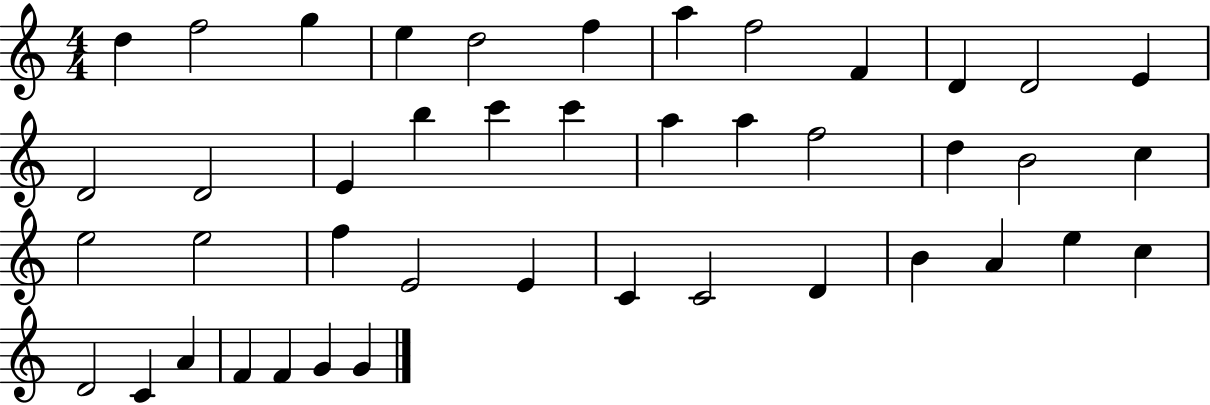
{
  \clef treble
  \numericTimeSignature
  \time 4/4
  \key c \major
  d''4 f''2 g''4 | e''4 d''2 f''4 | a''4 f''2 f'4 | d'4 d'2 e'4 | \break d'2 d'2 | e'4 b''4 c'''4 c'''4 | a''4 a''4 f''2 | d''4 b'2 c''4 | \break e''2 e''2 | f''4 e'2 e'4 | c'4 c'2 d'4 | b'4 a'4 e''4 c''4 | \break d'2 c'4 a'4 | f'4 f'4 g'4 g'4 | \bar "|."
}